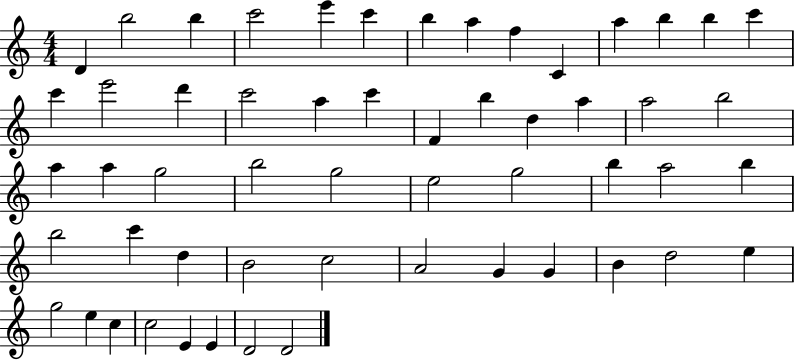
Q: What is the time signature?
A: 4/4